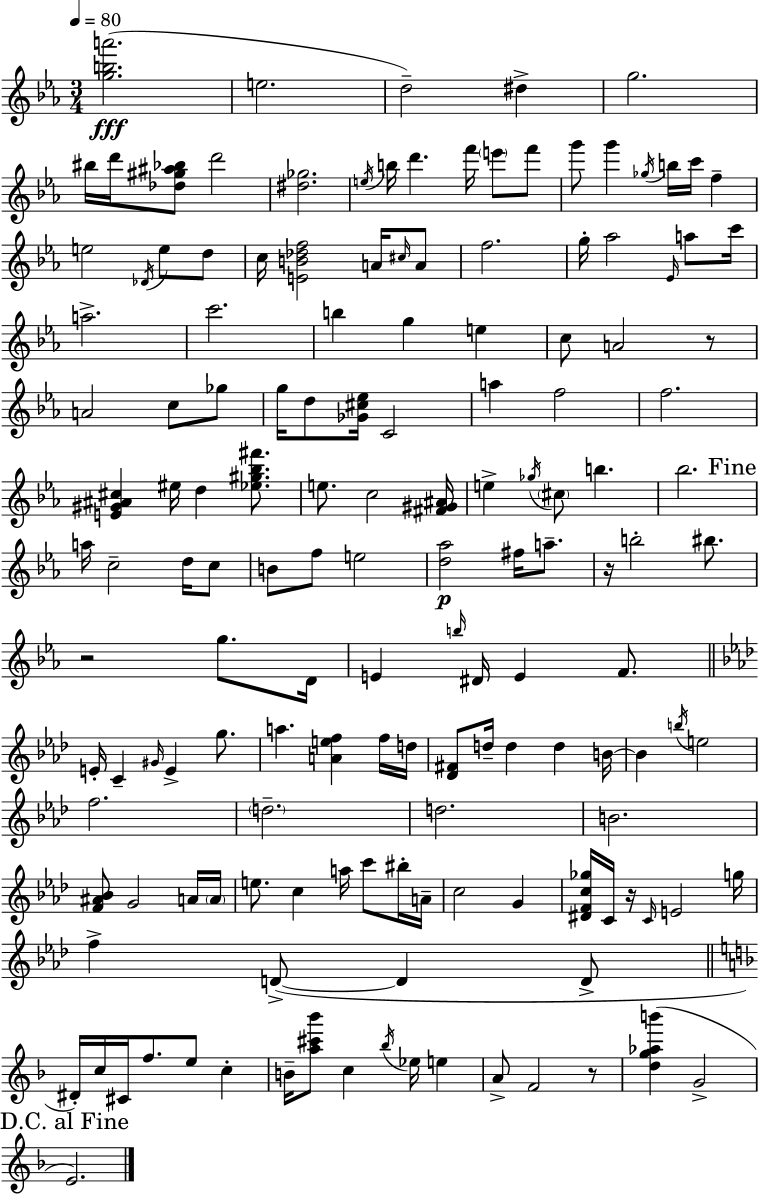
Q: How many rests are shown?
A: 5